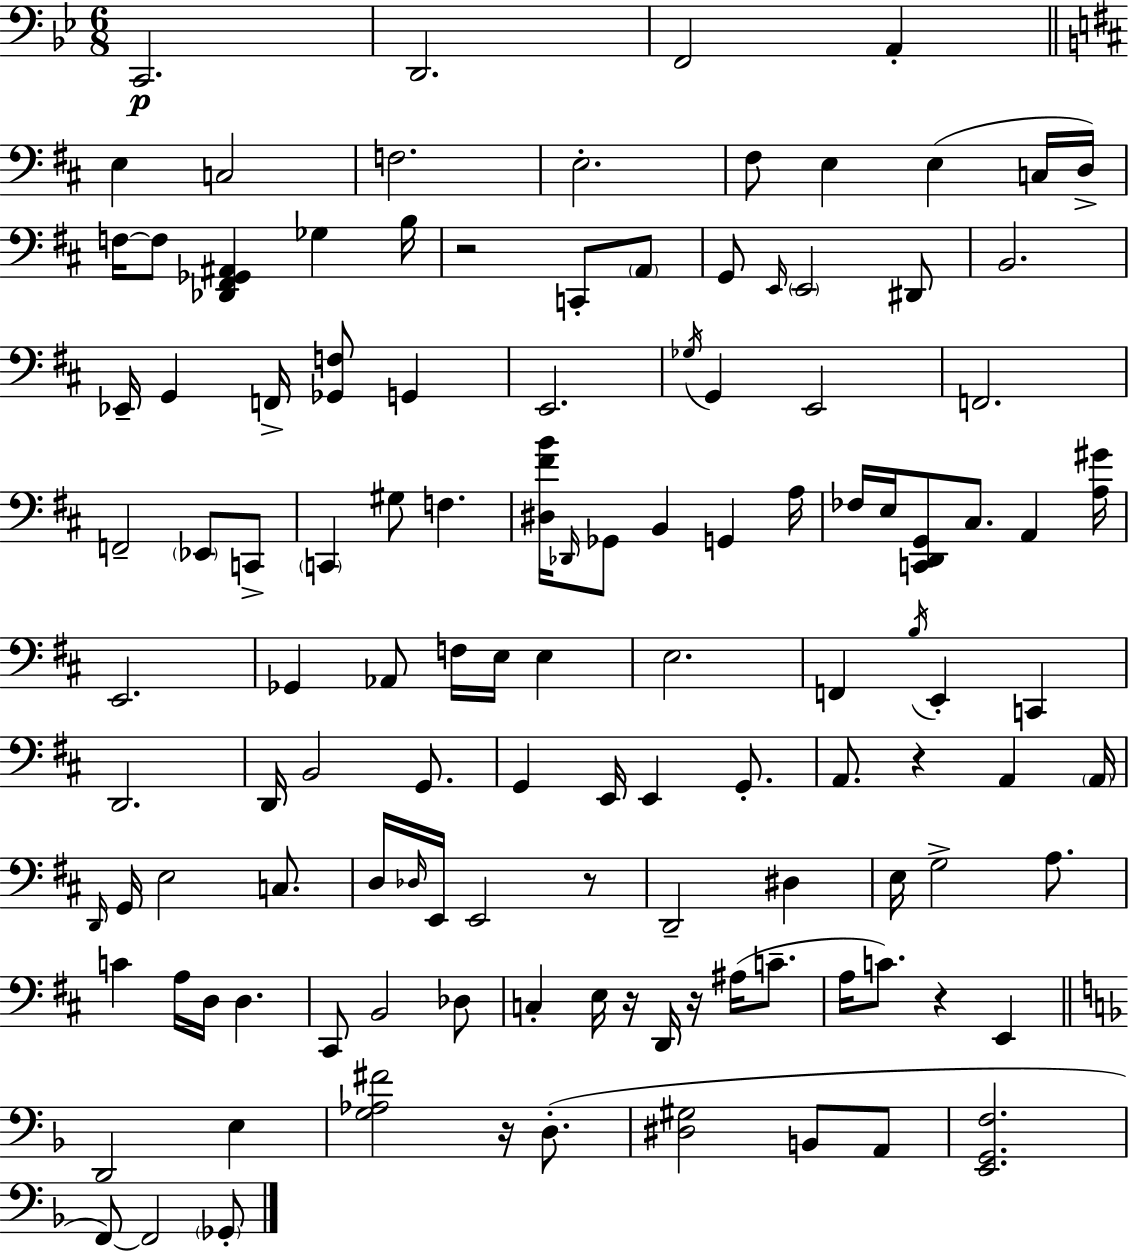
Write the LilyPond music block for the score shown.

{
  \clef bass
  \numericTimeSignature
  \time 6/8
  \key g \minor
  c,2.\p | d,2. | f,2 a,4-. | \bar "||" \break \key d \major e4 c2 | f2. | e2.-. | fis8 e4 e4( c16 d16->) | \break f16~ f8 <des, fis, ges, ais,>4 ges4 b16 | r2 c,8-. \parenthesize a,8 | g,8 \grace { e,16 } \parenthesize e,2 dis,8 | b,2. | \break ees,16-- g,4 f,16-> <ges, f>8 g,4 | e,2. | \acciaccatura { ges16 } g,4 e,2 | f,2. | \break f,2-- \parenthesize ees,8 c,8-> | \parenthesize c,4 gis8 f4. | <dis fis' b'>16 \grace { des,16 } ges,8 b,4 g,4 a16 | fes16 e16 <c, d, g,>8 cis8. a,4 <a gis'>16 | \break e,2. | ges,4 aes,8 f16 e16 e4 | e2. | f,4 \acciaccatura { b16 } e,4-. c,4 | \break d,2. | d,16 b,2 g,8. | g,4 e,16 e,4 g,8.-. | a,8. r4 a,4 \parenthesize a,16 | \break \grace { d,16 } g,16 e2 c8. | d16 \grace { des16 } e,16 e,2 r8 | d,2-- dis4 | e16 g2-> a8. | \break c'4 a16 d16 d4. | cis,8 b,2 des8 | c4-. e16 r16 d,16 r16 ais16( c'8.-- | a16 c'8.) r4 e,4 | \break \bar "||" \break \key f \major d,2 e4 | <g aes fis'>2 r16 d8.-.( | <dis gis>2 b,8 a,8 | <e, g, f>2. | \break f,8~) f,2 \parenthesize ges,8-. | \bar "|."
}